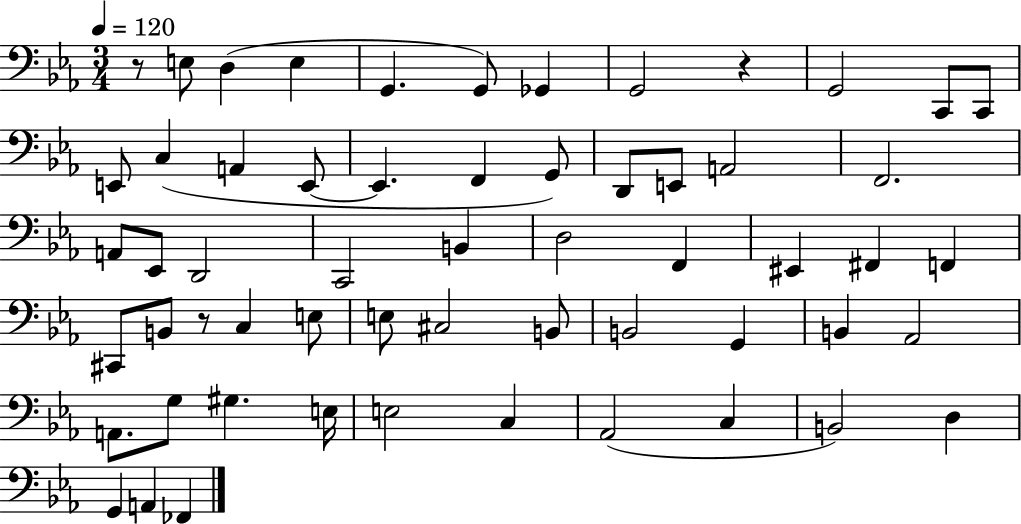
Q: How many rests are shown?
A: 3